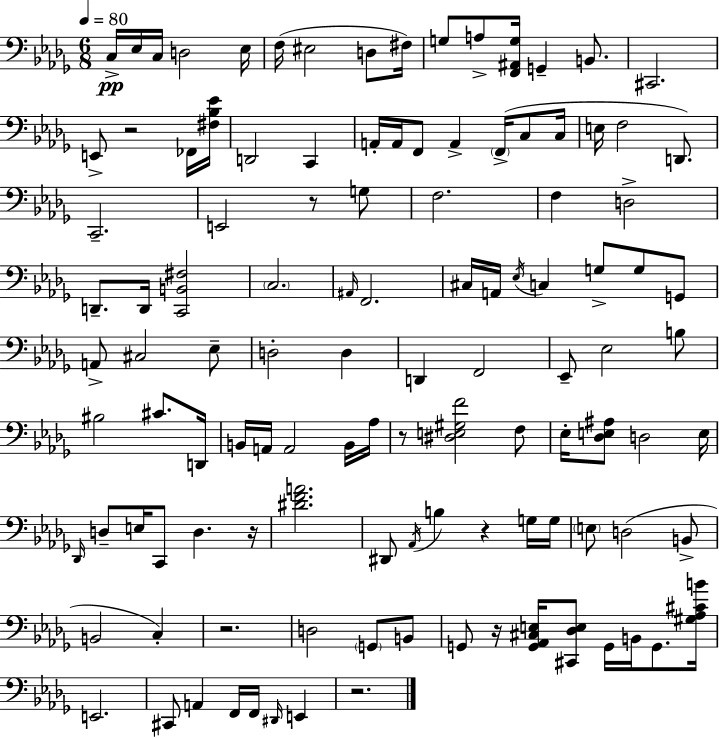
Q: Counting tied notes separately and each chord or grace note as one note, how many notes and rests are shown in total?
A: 114